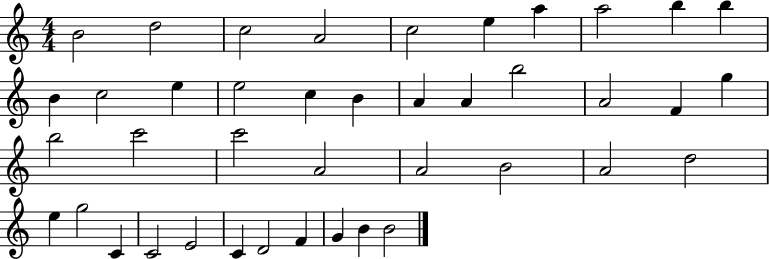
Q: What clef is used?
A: treble